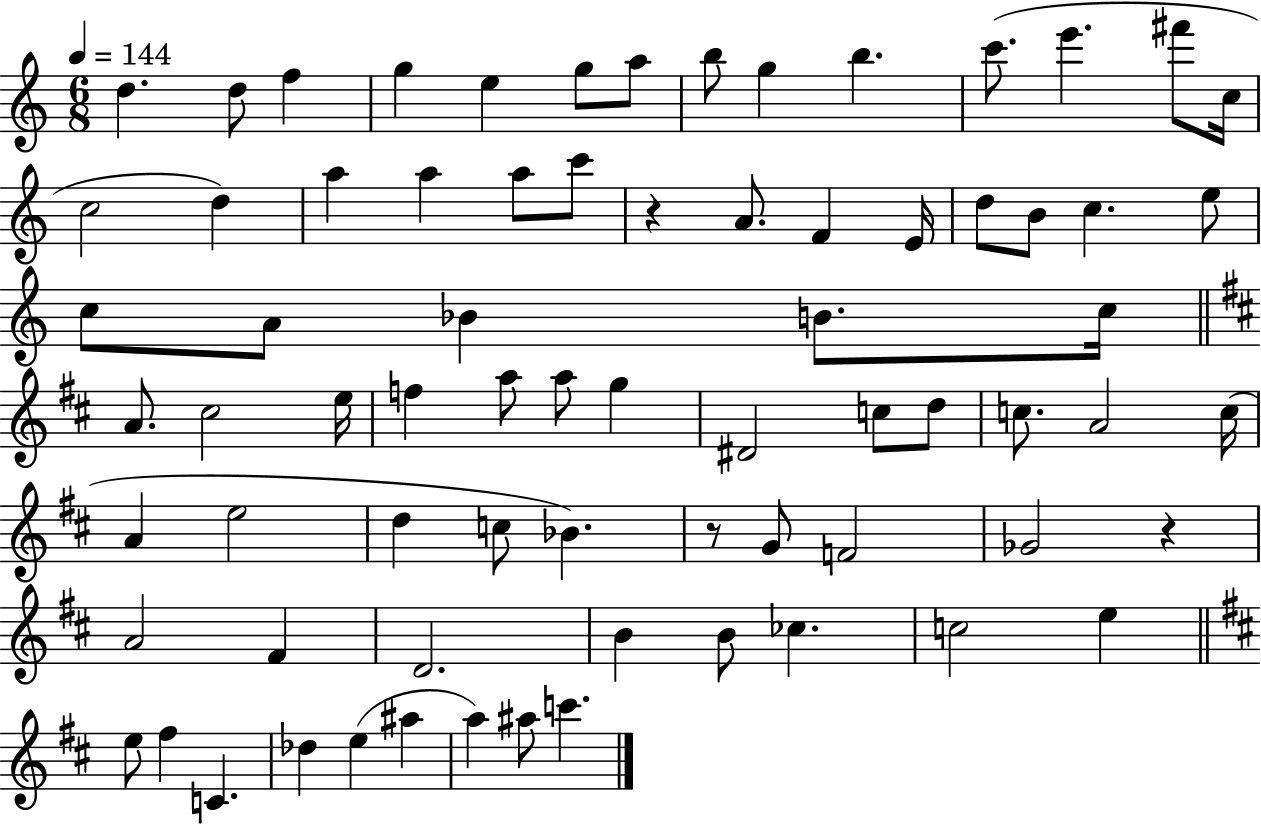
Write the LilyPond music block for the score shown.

{
  \clef treble
  \numericTimeSignature
  \time 6/8
  \key c \major
  \tempo 4 = 144
  d''4. d''8 f''4 | g''4 e''4 g''8 a''8 | b''8 g''4 b''4. | c'''8.( e'''4. fis'''8 c''16 | \break c''2 d''4) | a''4 a''4 a''8 c'''8 | r4 a'8. f'4 e'16 | d''8 b'8 c''4. e''8 | \break c''8 a'8 bes'4 b'8. c''16 | \bar "||" \break \key d \major a'8. cis''2 e''16 | f''4 a''8 a''8 g''4 | dis'2 c''8 d''8 | c''8. a'2 c''16( | \break a'4 e''2 | d''4 c''8 bes'4.) | r8 g'8 f'2 | ges'2 r4 | \break a'2 fis'4 | d'2. | b'4 b'8 ces''4. | c''2 e''4 | \break \bar "||" \break \key d \major e''8 fis''4 c'4. | des''4 e''4( ais''4 | a''4) ais''8 c'''4. | \bar "|."
}